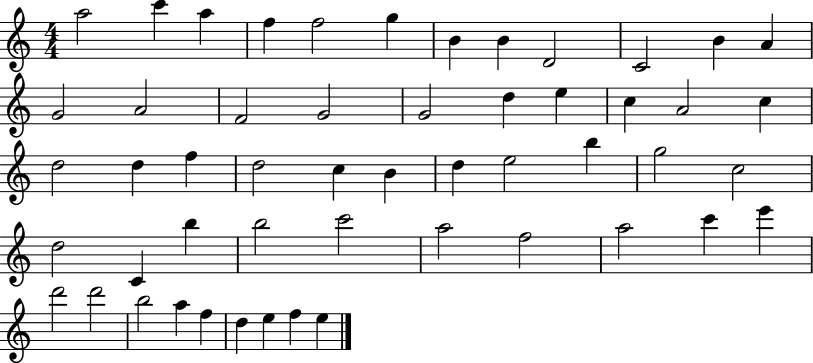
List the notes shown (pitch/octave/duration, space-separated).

A5/h C6/q A5/q F5/q F5/h G5/q B4/q B4/q D4/h C4/h B4/q A4/q G4/h A4/h F4/h G4/h G4/h D5/q E5/q C5/q A4/h C5/q D5/h D5/q F5/q D5/h C5/q B4/q D5/q E5/h B5/q G5/h C5/h D5/h C4/q B5/q B5/h C6/h A5/h F5/h A5/h C6/q E6/q D6/h D6/h B5/h A5/q F5/q D5/q E5/q F5/q E5/q